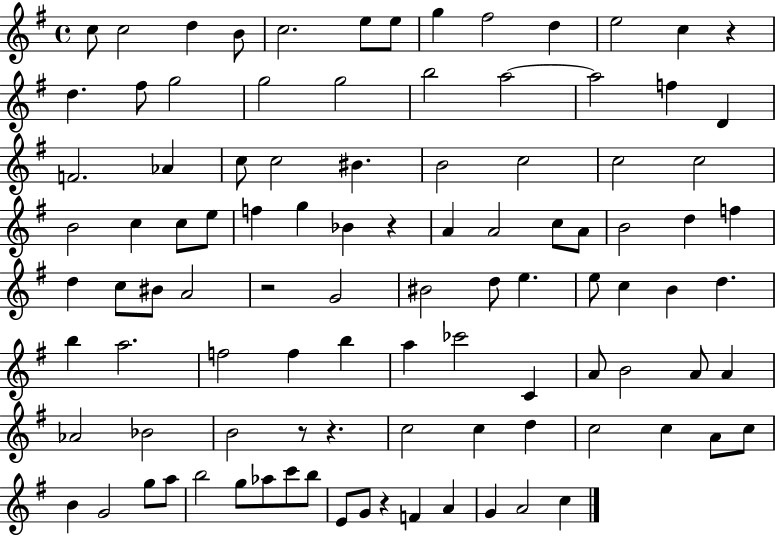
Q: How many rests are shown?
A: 6